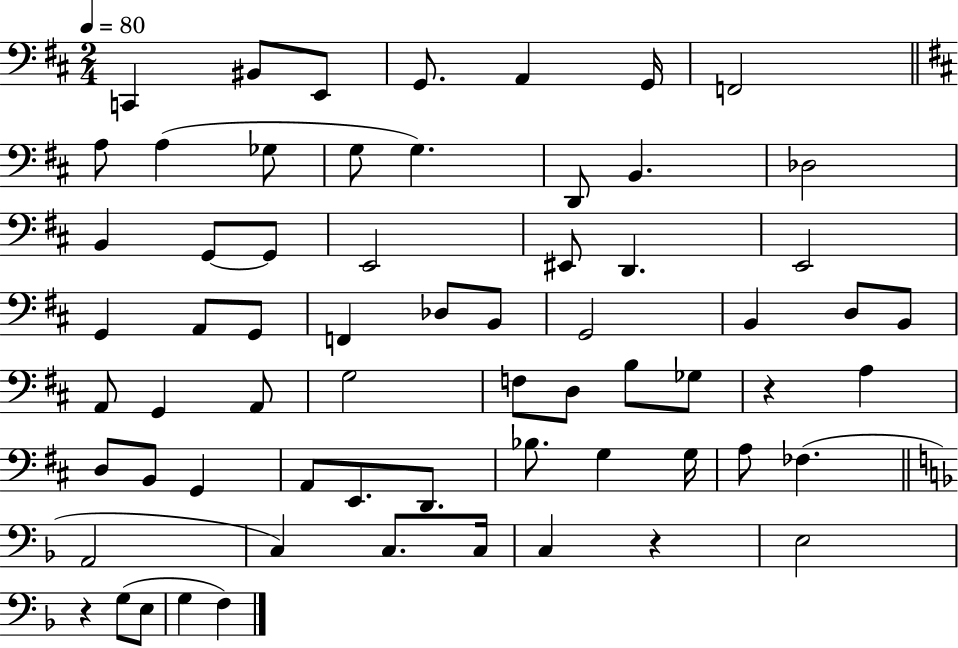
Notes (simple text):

C2/q B#2/e E2/e G2/e. A2/q G2/s F2/h A3/e A3/q Gb3/e G3/e G3/q. D2/e B2/q. Db3/h B2/q G2/e G2/e E2/h E#2/e D2/q. E2/h G2/q A2/e G2/e F2/q Db3/e B2/e G2/h B2/q D3/e B2/e A2/e G2/q A2/e G3/h F3/e D3/e B3/e Gb3/e R/q A3/q D3/e B2/e G2/q A2/e E2/e. D2/e. Bb3/e. G3/q G3/s A3/e Fb3/q. A2/h C3/q C3/e. C3/s C3/q R/q E3/h R/q G3/e E3/e G3/q F3/q